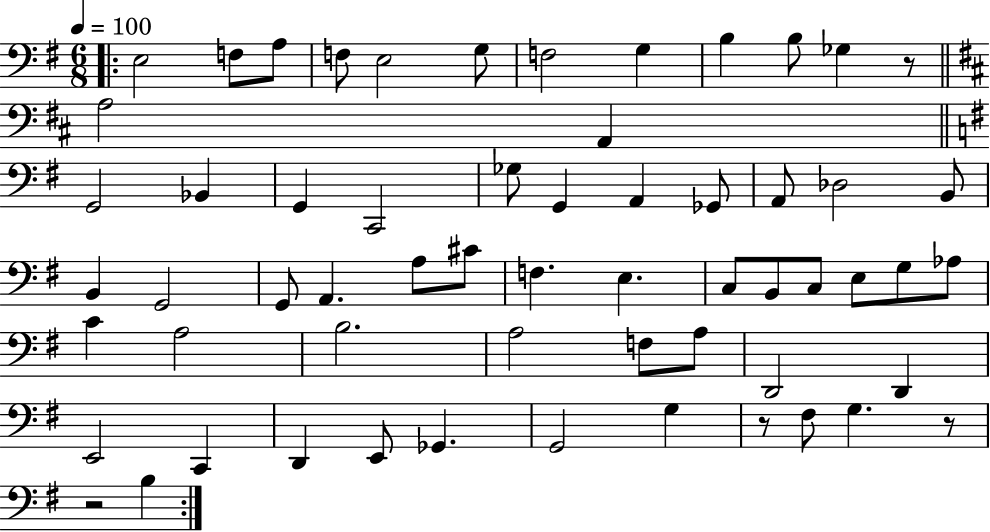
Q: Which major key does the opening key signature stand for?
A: G major